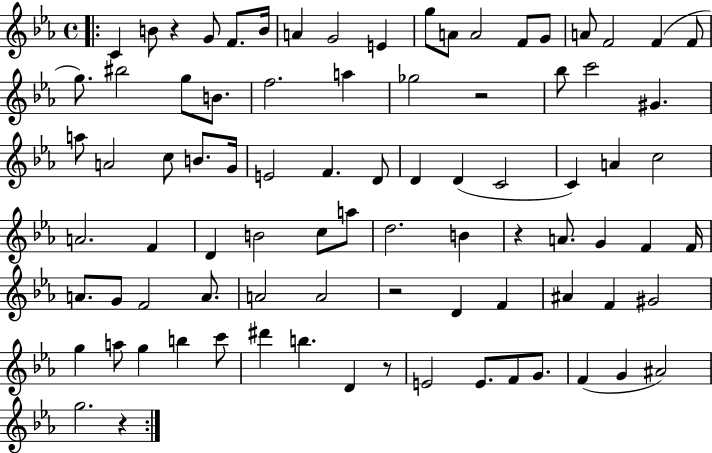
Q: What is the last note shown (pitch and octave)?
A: G5